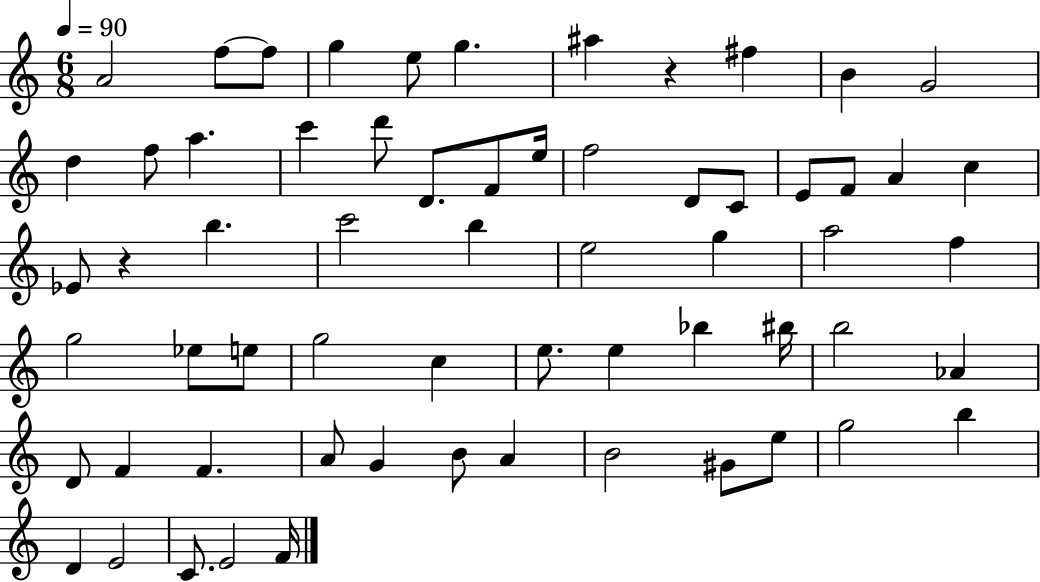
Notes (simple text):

A4/h F5/e F5/e G5/q E5/e G5/q. A#5/q R/q F#5/q B4/q G4/h D5/q F5/e A5/q. C6/q D6/e D4/e. F4/e E5/s F5/h D4/e C4/e E4/e F4/e A4/q C5/q Eb4/e R/q B5/q. C6/h B5/q E5/h G5/q A5/h F5/q G5/h Eb5/e E5/e G5/h C5/q E5/e. E5/q Bb5/q B#5/s B5/h Ab4/q D4/e F4/q F4/q. A4/e G4/q B4/e A4/q B4/h G#4/e E5/e G5/h B5/q D4/q E4/h C4/e. E4/h F4/s